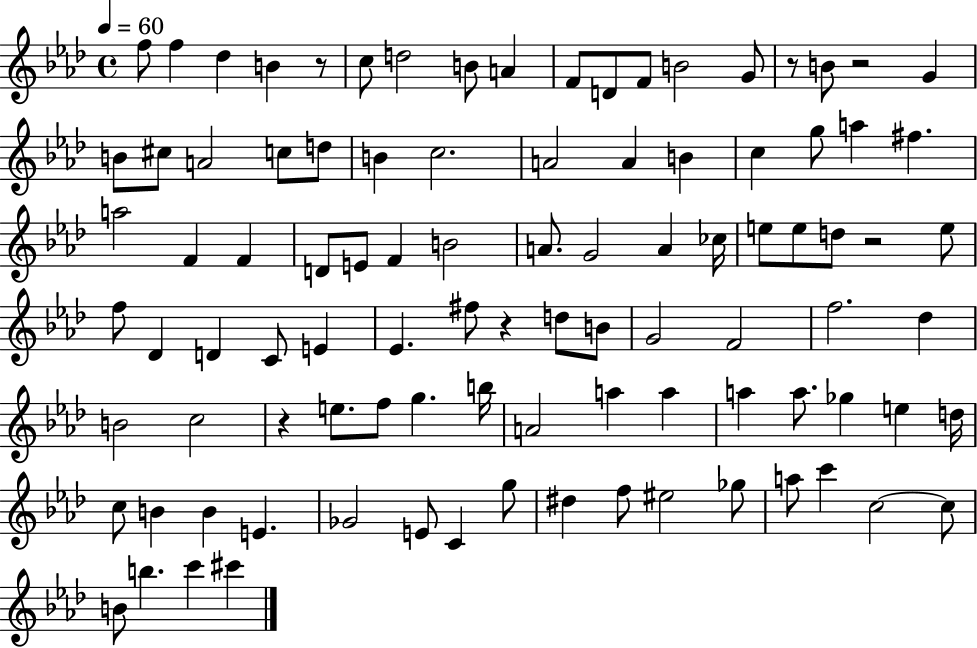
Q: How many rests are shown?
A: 6